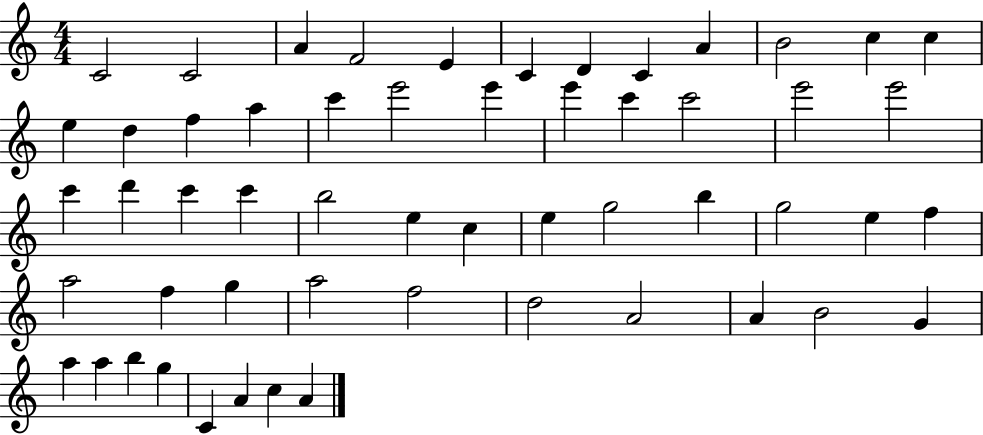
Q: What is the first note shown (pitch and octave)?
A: C4